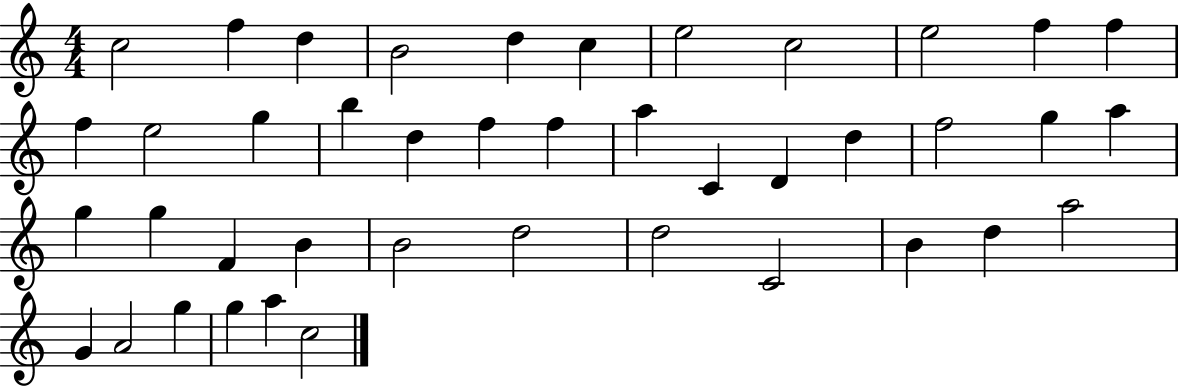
X:1
T:
M:4/4
L:1/8
K:C
c4 f2 d2 | B4 d2 c2 | e4 c4 | e4 f2 f2 |
f2 e4 g2 | b2 d2 f2 f2 | a2 C2 D2 d2 | f4 g2 a2 |
g2 g2 F2 B2 | B4 d4 | d4 C4 | B2 d2 a4 |
G2 A4 g2 | g2 a2 c4 |]